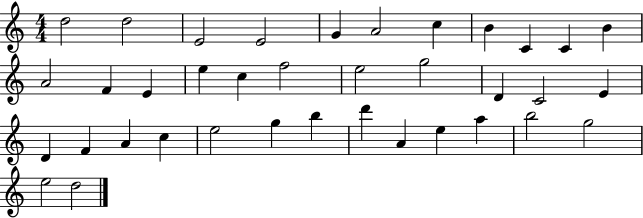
{
  \clef treble
  \numericTimeSignature
  \time 4/4
  \key c \major
  d''2 d''2 | e'2 e'2 | g'4 a'2 c''4 | b'4 c'4 c'4 b'4 | \break a'2 f'4 e'4 | e''4 c''4 f''2 | e''2 g''2 | d'4 c'2 e'4 | \break d'4 f'4 a'4 c''4 | e''2 g''4 b''4 | d'''4 a'4 e''4 a''4 | b''2 g''2 | \break e''2 d''2 | \bar "|."
}